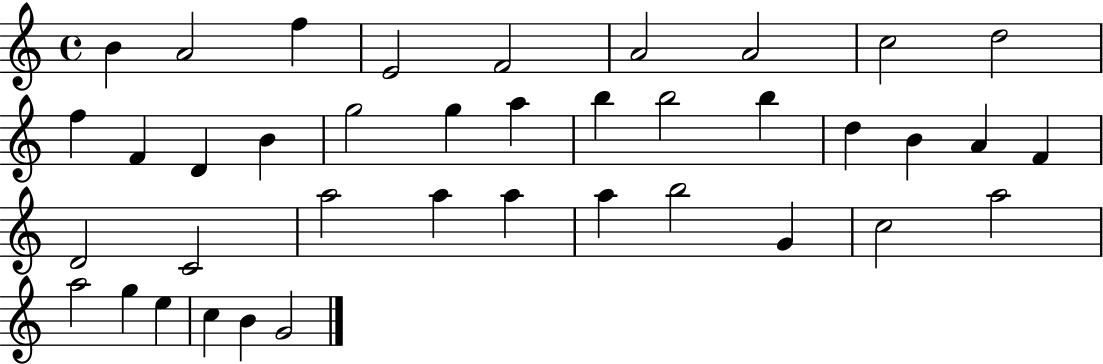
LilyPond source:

{
  \clef treble
  \time 4/4
  \defaultTimeSignature
  \key c \major
  b'4 a'2 f''4 | e'2 f'2 | a'2 a'2 | c''2 d''2 | \break f''4 f'4 d'4 b'4 | g''2 g''4 a''4 | b''4 b''2 b''4 | d''4 b'4 a'4 f'4 | \break d'2 c'2 | a''2 a''4 a''4 | a''4 b''2 g'4 | c''2 a''2 | \break a''2 g''4 e''4 | c''4 b'4 g'2 | \bar "|."
}